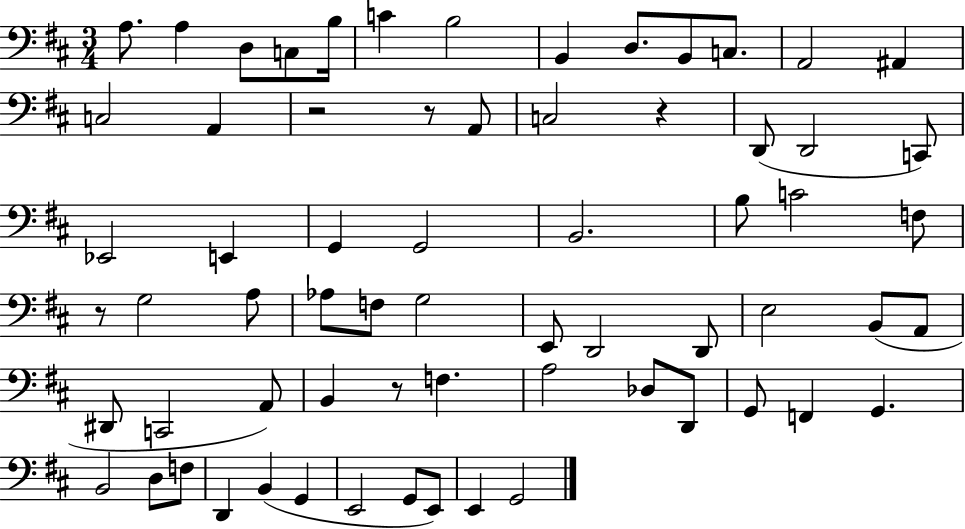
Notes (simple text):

A3/e. A3/q D3/e C3/e B3/s C4/q B3/h B2/q D3/e. B2/e C3/e. A2/h A#2/q C3/h A2/q R/h R/e A2/e C3/h R/q D2/e D2/h C2/e Eb2/h E2/q G2/q G2/h B2/h. B3/e C4/h F3/e R/e G3/h A3/e Ab3/e F3/e G3/h E2/e D2/h D2/e E3/h B2/e A2/e D#2/e C2/h A2/e B2/q R/e F3/q. A3/h Db3/e D2/e G2/e F2/q G2/q. B2/h D3/e F3/e D2/q B2/q G2/q E2/h G2/e E2/e E2/q G2/h